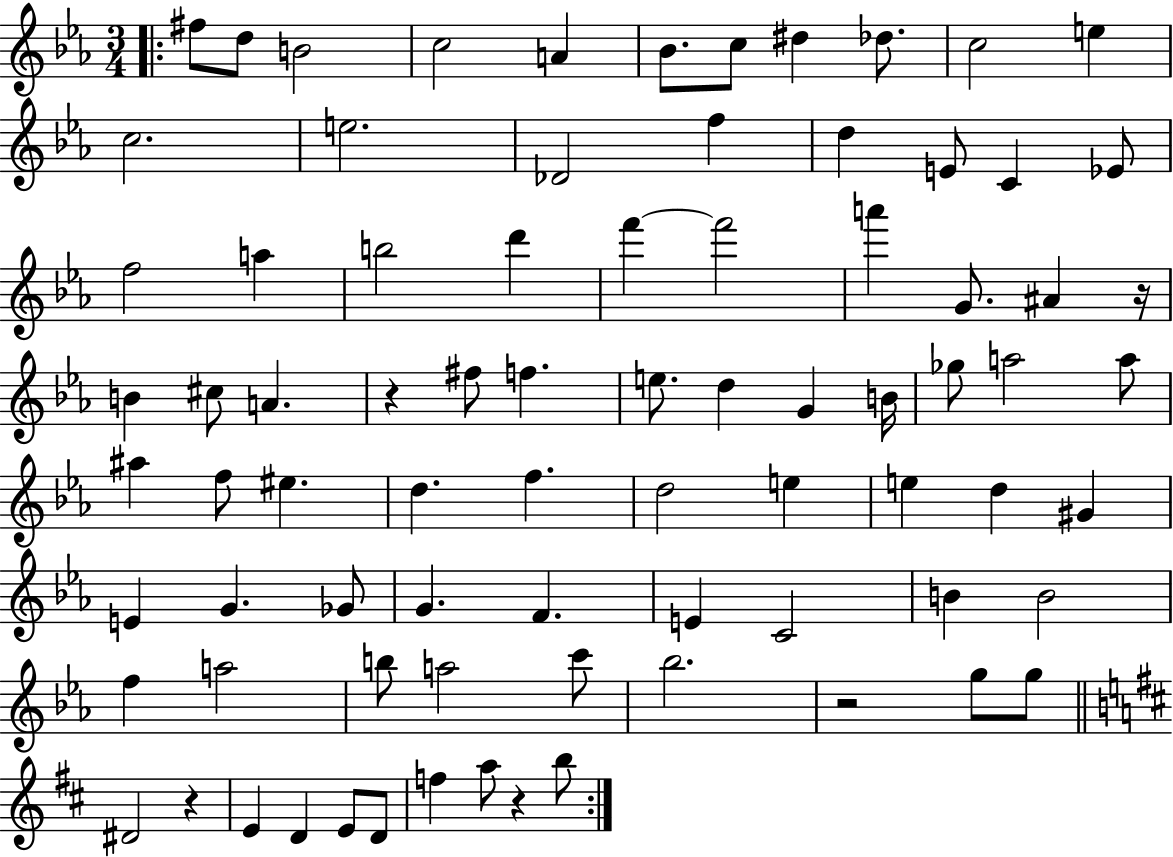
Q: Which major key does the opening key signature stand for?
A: Eb major